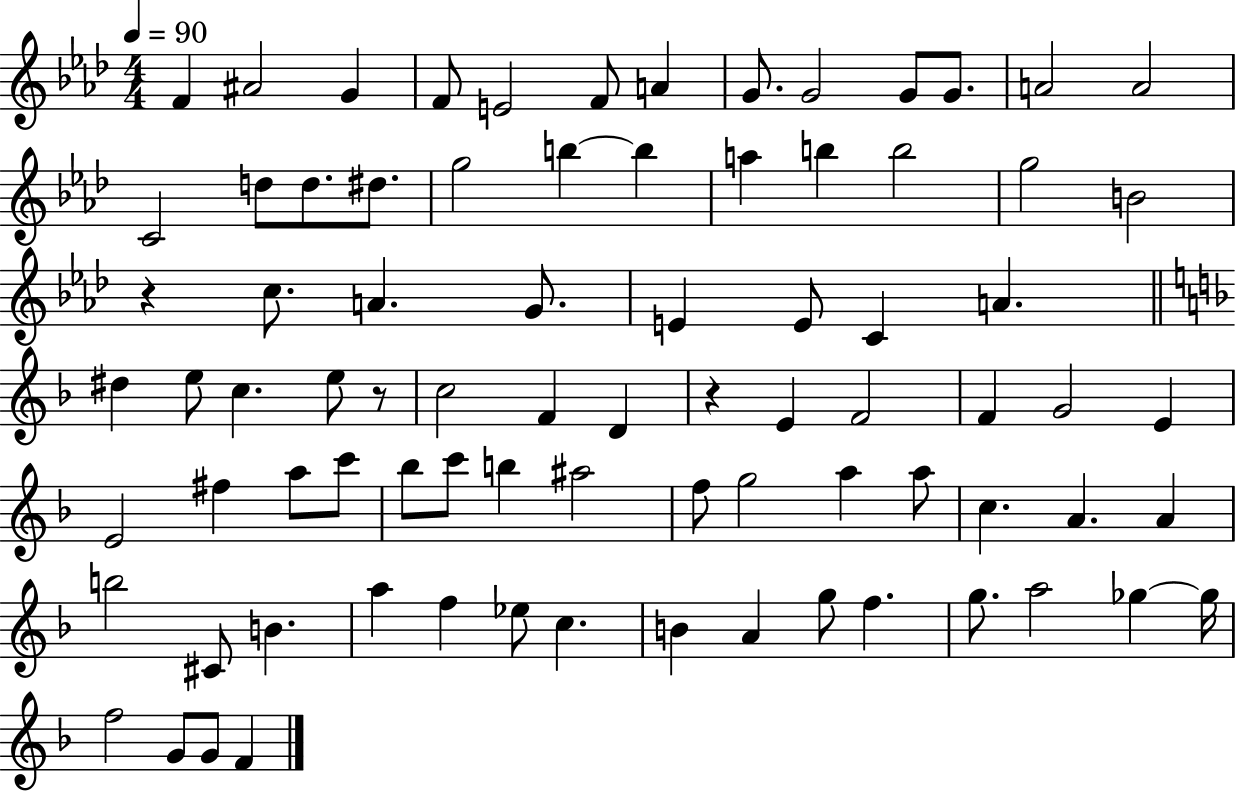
{
  \clef treble
  \numericTimeSignature
  \time 4/4
  \key aes \major
  \tempo 4 = 90
  f'4 ais'2 g'4 | f'8 e'2 f'8 a'4 | g'8. g'2 g'8 g'8. | a'2 a'2 | \break c'2 d''8 d''8. dis''8. | g''2 b''4~ b''4 | a''4 b''4 b''2 | g''2 b'2 | \break r4 c''8. a'4. g'8. | e'4 e'8 c'4 a'4. | \bar "||" \break \key f \major dis''4 e''8 c''4. e''8 r8 | c''2 f'4 d'4 | r4 e'4 f'2 | f'4 g'2 e'4 | \break e'2 fis''4 a''8 c'''8 | bes''8 c'''8 b''4 ais''2 | f''8 g''2 a''4 a''8 | c''4. a'4. a'4 | \break b''2 cis'8 b'4. | a''4 f''4 ees''8 c''4. | b'4 a'4 g''8 f''4. | g''8. a''2 ges''4~ ges''16 | \break f''2 g'8 g'8 f'4 | \bar "|."
}